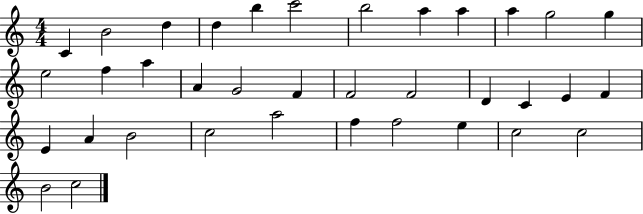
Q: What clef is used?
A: treble